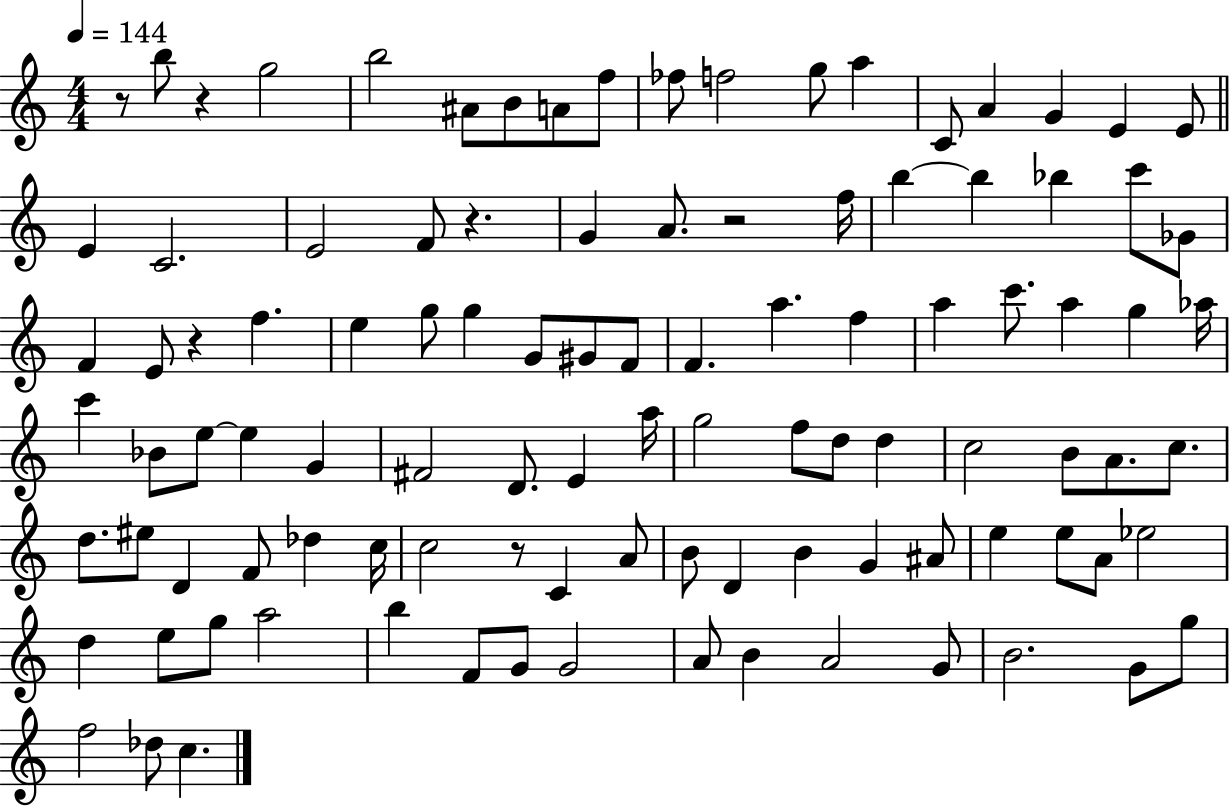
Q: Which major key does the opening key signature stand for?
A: C major